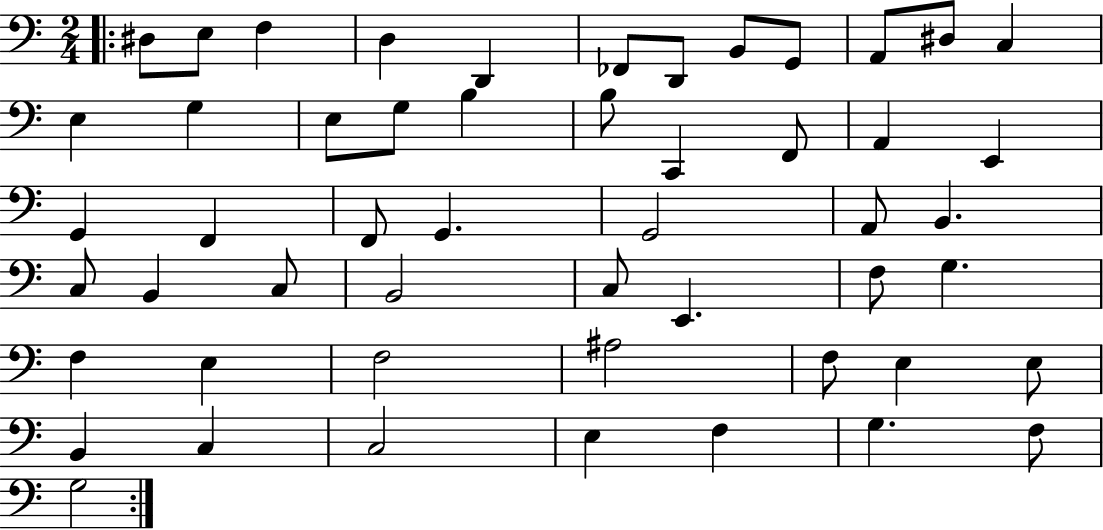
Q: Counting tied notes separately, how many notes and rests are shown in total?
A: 52